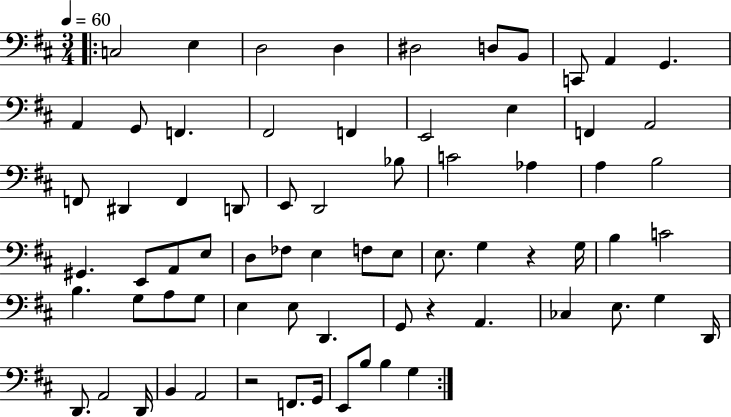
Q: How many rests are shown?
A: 3